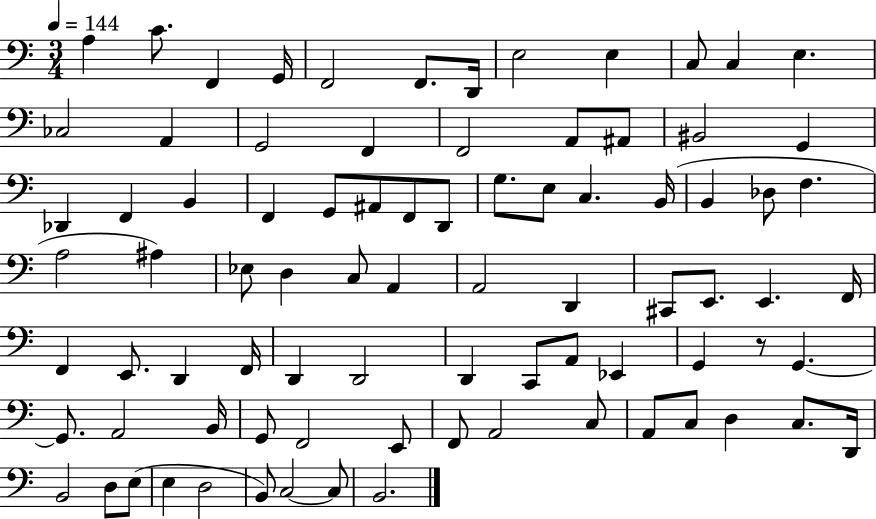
{
  \clef bass
  \numericTimeSignature
  \time 3/4
  \key c \major
  \tempo 4 = 144
  a4 c'8. f,4 g,16 | f,2 f,8. d,16 | e2 e4 | c8 c4 e4. | \break ces2 a,4 | g,2 f,4 | f,2 a,8 ais,8 | bis,2 g,4 | \break des,4 f,4 b,4 | f,4 g,8 ais,8 f,8 d,8 | g8. e8 c4. b,16( | b,4 des8 f4. | \break a2 ais4) | ees8 d4 c8 a,4 | a,2 d,4 | cis,8 e,8. e,4. f,16 | \break f,4 e,8. d,4 f,16 | d,4 d,2 | d,4 c,8 a,8 ees,4 | g,4 r8 g,4.~ | \break g,8. a,2 b,16 | g,8 f,2 e,8 | f,8 a,2 c8 | a,8 c8 d4 c8. d,16 | \break b,2 d8 e8( | e4 d2 | b,8) c2~ c8 | b,2. | \break \bar "|."
}